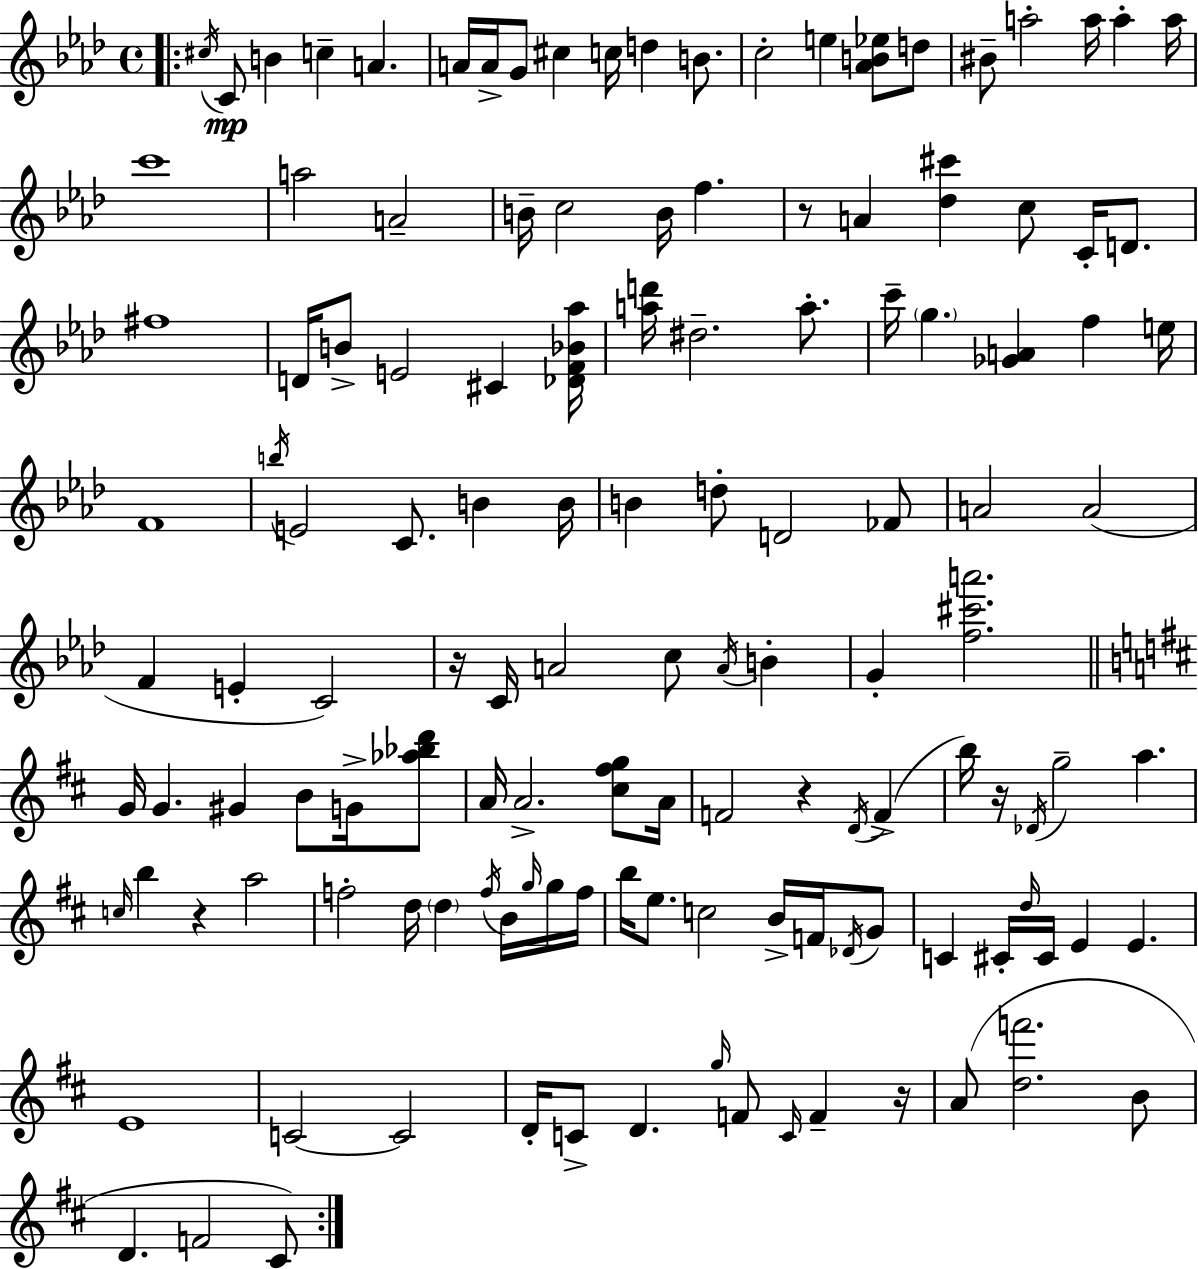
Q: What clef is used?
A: treble